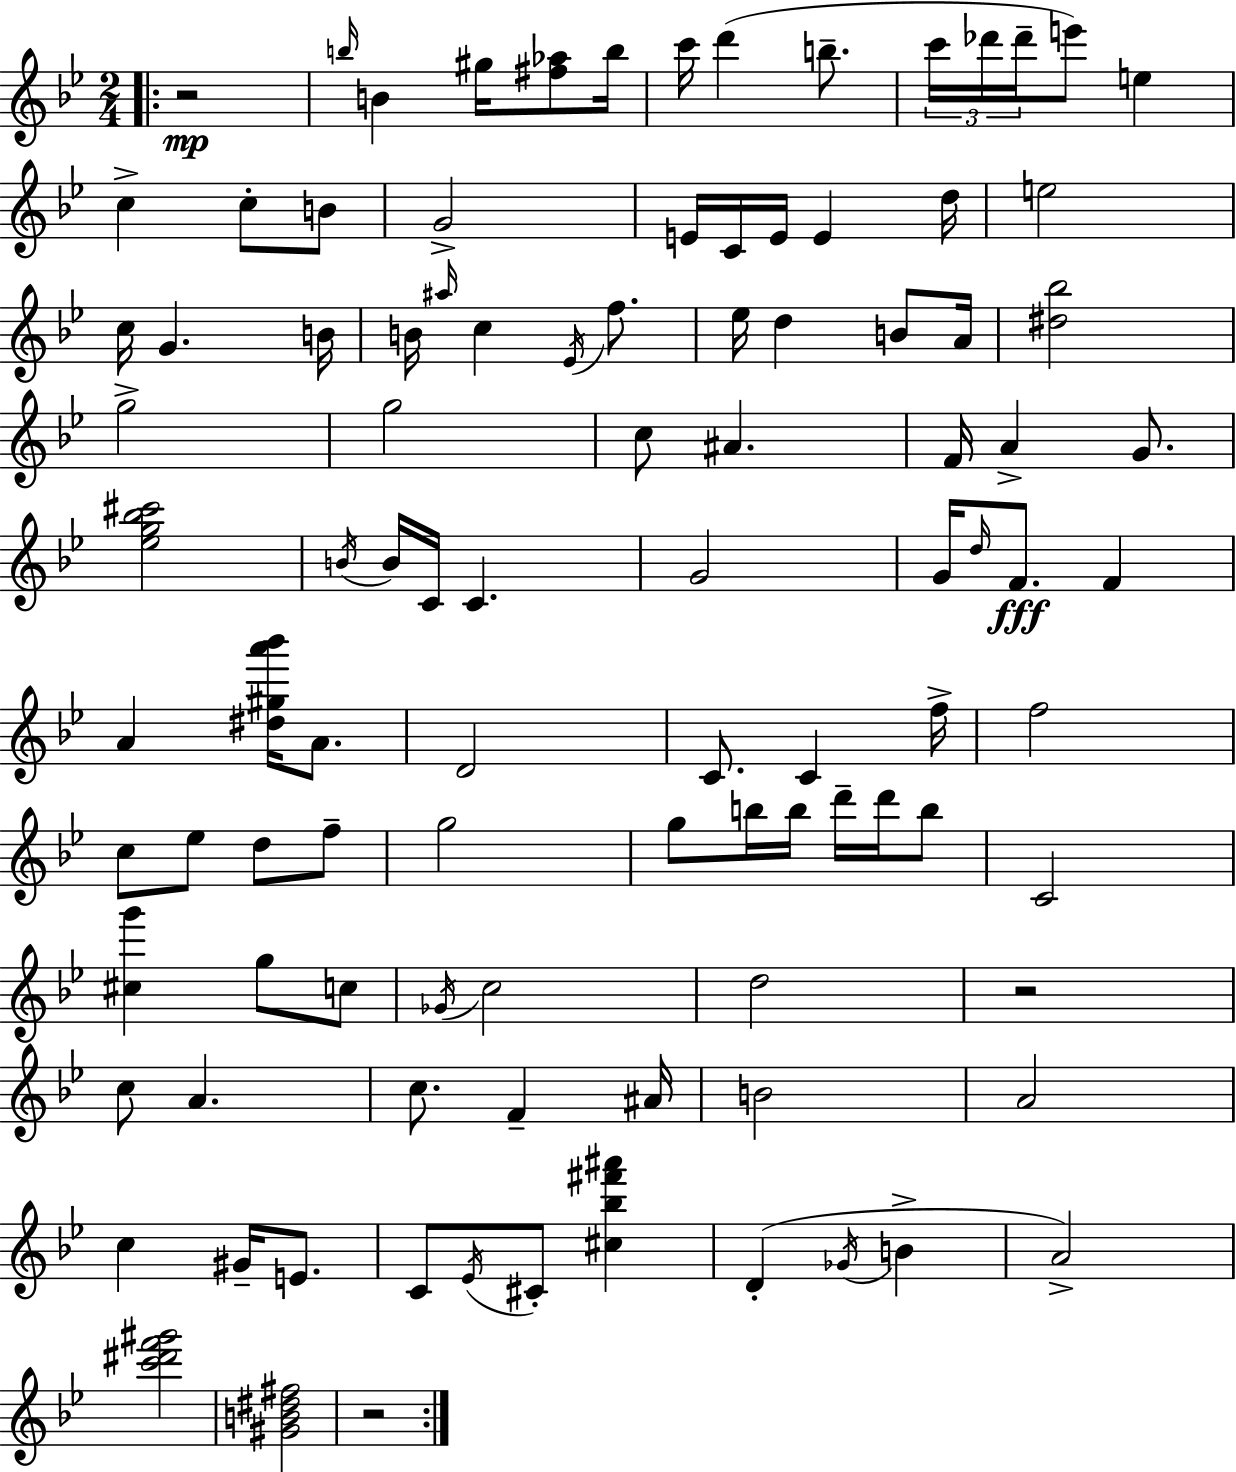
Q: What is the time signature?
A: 2/4